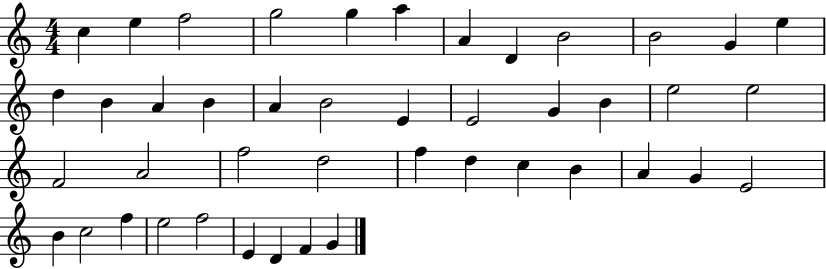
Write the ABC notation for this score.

X:1
T:
M:4/4
L:1/8
K:C
c2 e2 f4 | g4 g2 a2 | A2 D2 B4 | B4 G2 e2 |
d2 B2 A2 B2 | A2 B4 E2 | E4 G2 B2 | e4 e4 |
F4 A4 | f4 d4 | f2 d2 c2 B2 | A2 G2 E4 |
B2 c4 f2 | e4 f4 | E2 D2 F2 G2 |]